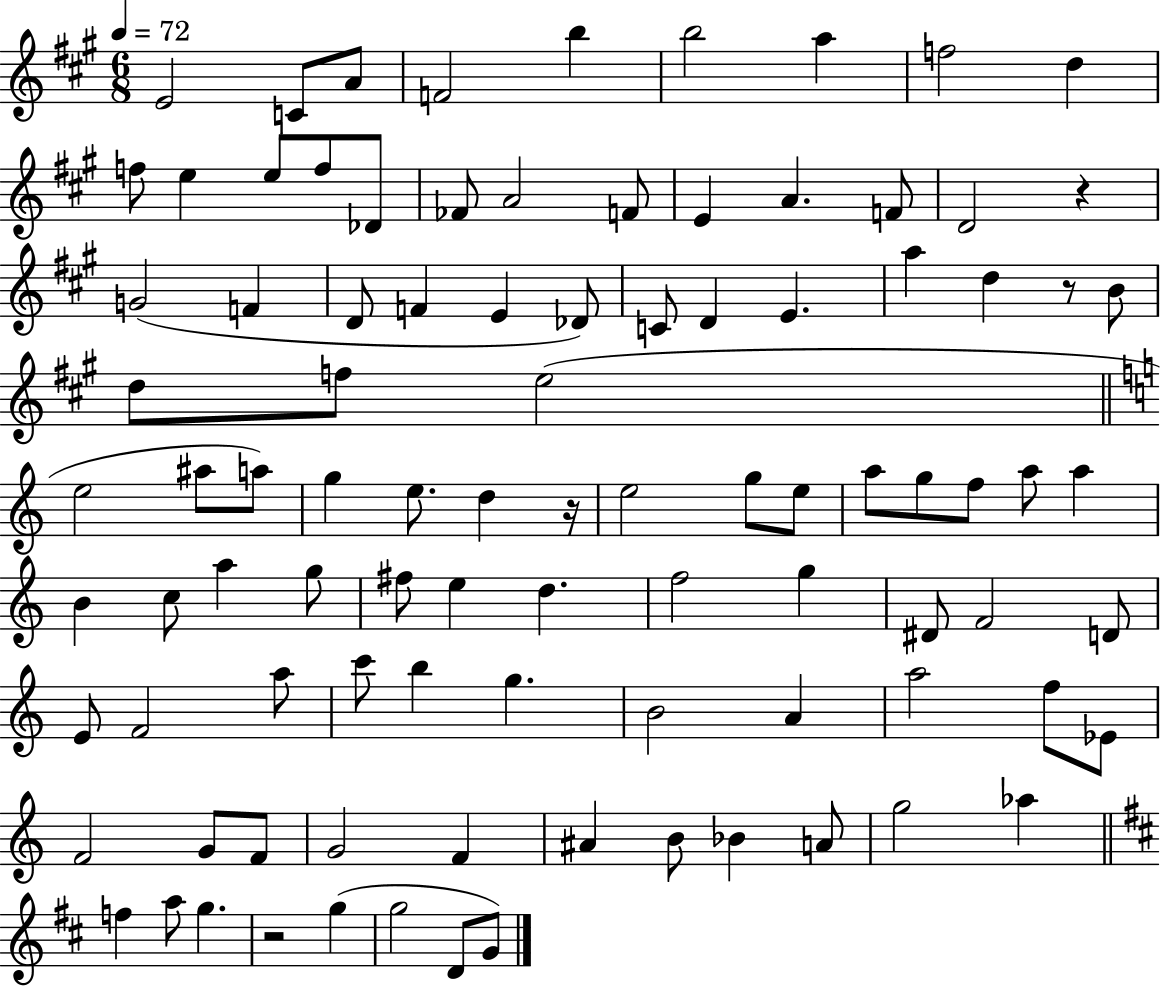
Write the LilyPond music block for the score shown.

{
  \clef treble
  \numericTimeSignature
  \time 6/8
  \key a \major
  \tempo 4 = 72
  e'2 c'8 a'8 | f'2 b''4 | b''2 a''4 | f''2 d''4 | \break f''8 e''4 e''8 f''8 des'8 | fes'8 a'2 f'8 | e'4 a'4. f'8 | d'2 r4 | \break g'2( f'4 | d'8 f'4 e'4 des'8) | c'8 d'4 e'4. | a''4 d''4 r8 b'8 | \break d''8 f''8 e''2( | \bar "||" \break \key c \major e''2 ais''8 a''8) | g''4 e''8. d''4 r16 | e''2 g''8 e''8 | a''8 g''8 f''8 a''8 a''4 | \break b'4 c''8 a''4 g''8 | fis''8 e''4 d''4. | f''2 g''4 | dis'8 f'2 d'8 | \break e'8 f'2 a''8 | c'''8 b''4 g''4. | b'2 a'4 | a''2 f''8 ees'8 | \break f'2 g'8 f'8 | g'2 f'4 | ais'4 b'8 bes'4 a'8 | g''2 aes''4 | \break \bar "||" \break \key d \major f''4 a''8 g''4. | r2 g''4( | g''2 d'8 g'8) | \bar "|."
}